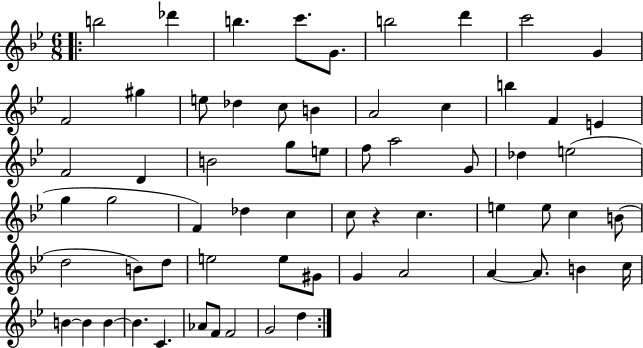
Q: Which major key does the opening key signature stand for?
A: Bb major